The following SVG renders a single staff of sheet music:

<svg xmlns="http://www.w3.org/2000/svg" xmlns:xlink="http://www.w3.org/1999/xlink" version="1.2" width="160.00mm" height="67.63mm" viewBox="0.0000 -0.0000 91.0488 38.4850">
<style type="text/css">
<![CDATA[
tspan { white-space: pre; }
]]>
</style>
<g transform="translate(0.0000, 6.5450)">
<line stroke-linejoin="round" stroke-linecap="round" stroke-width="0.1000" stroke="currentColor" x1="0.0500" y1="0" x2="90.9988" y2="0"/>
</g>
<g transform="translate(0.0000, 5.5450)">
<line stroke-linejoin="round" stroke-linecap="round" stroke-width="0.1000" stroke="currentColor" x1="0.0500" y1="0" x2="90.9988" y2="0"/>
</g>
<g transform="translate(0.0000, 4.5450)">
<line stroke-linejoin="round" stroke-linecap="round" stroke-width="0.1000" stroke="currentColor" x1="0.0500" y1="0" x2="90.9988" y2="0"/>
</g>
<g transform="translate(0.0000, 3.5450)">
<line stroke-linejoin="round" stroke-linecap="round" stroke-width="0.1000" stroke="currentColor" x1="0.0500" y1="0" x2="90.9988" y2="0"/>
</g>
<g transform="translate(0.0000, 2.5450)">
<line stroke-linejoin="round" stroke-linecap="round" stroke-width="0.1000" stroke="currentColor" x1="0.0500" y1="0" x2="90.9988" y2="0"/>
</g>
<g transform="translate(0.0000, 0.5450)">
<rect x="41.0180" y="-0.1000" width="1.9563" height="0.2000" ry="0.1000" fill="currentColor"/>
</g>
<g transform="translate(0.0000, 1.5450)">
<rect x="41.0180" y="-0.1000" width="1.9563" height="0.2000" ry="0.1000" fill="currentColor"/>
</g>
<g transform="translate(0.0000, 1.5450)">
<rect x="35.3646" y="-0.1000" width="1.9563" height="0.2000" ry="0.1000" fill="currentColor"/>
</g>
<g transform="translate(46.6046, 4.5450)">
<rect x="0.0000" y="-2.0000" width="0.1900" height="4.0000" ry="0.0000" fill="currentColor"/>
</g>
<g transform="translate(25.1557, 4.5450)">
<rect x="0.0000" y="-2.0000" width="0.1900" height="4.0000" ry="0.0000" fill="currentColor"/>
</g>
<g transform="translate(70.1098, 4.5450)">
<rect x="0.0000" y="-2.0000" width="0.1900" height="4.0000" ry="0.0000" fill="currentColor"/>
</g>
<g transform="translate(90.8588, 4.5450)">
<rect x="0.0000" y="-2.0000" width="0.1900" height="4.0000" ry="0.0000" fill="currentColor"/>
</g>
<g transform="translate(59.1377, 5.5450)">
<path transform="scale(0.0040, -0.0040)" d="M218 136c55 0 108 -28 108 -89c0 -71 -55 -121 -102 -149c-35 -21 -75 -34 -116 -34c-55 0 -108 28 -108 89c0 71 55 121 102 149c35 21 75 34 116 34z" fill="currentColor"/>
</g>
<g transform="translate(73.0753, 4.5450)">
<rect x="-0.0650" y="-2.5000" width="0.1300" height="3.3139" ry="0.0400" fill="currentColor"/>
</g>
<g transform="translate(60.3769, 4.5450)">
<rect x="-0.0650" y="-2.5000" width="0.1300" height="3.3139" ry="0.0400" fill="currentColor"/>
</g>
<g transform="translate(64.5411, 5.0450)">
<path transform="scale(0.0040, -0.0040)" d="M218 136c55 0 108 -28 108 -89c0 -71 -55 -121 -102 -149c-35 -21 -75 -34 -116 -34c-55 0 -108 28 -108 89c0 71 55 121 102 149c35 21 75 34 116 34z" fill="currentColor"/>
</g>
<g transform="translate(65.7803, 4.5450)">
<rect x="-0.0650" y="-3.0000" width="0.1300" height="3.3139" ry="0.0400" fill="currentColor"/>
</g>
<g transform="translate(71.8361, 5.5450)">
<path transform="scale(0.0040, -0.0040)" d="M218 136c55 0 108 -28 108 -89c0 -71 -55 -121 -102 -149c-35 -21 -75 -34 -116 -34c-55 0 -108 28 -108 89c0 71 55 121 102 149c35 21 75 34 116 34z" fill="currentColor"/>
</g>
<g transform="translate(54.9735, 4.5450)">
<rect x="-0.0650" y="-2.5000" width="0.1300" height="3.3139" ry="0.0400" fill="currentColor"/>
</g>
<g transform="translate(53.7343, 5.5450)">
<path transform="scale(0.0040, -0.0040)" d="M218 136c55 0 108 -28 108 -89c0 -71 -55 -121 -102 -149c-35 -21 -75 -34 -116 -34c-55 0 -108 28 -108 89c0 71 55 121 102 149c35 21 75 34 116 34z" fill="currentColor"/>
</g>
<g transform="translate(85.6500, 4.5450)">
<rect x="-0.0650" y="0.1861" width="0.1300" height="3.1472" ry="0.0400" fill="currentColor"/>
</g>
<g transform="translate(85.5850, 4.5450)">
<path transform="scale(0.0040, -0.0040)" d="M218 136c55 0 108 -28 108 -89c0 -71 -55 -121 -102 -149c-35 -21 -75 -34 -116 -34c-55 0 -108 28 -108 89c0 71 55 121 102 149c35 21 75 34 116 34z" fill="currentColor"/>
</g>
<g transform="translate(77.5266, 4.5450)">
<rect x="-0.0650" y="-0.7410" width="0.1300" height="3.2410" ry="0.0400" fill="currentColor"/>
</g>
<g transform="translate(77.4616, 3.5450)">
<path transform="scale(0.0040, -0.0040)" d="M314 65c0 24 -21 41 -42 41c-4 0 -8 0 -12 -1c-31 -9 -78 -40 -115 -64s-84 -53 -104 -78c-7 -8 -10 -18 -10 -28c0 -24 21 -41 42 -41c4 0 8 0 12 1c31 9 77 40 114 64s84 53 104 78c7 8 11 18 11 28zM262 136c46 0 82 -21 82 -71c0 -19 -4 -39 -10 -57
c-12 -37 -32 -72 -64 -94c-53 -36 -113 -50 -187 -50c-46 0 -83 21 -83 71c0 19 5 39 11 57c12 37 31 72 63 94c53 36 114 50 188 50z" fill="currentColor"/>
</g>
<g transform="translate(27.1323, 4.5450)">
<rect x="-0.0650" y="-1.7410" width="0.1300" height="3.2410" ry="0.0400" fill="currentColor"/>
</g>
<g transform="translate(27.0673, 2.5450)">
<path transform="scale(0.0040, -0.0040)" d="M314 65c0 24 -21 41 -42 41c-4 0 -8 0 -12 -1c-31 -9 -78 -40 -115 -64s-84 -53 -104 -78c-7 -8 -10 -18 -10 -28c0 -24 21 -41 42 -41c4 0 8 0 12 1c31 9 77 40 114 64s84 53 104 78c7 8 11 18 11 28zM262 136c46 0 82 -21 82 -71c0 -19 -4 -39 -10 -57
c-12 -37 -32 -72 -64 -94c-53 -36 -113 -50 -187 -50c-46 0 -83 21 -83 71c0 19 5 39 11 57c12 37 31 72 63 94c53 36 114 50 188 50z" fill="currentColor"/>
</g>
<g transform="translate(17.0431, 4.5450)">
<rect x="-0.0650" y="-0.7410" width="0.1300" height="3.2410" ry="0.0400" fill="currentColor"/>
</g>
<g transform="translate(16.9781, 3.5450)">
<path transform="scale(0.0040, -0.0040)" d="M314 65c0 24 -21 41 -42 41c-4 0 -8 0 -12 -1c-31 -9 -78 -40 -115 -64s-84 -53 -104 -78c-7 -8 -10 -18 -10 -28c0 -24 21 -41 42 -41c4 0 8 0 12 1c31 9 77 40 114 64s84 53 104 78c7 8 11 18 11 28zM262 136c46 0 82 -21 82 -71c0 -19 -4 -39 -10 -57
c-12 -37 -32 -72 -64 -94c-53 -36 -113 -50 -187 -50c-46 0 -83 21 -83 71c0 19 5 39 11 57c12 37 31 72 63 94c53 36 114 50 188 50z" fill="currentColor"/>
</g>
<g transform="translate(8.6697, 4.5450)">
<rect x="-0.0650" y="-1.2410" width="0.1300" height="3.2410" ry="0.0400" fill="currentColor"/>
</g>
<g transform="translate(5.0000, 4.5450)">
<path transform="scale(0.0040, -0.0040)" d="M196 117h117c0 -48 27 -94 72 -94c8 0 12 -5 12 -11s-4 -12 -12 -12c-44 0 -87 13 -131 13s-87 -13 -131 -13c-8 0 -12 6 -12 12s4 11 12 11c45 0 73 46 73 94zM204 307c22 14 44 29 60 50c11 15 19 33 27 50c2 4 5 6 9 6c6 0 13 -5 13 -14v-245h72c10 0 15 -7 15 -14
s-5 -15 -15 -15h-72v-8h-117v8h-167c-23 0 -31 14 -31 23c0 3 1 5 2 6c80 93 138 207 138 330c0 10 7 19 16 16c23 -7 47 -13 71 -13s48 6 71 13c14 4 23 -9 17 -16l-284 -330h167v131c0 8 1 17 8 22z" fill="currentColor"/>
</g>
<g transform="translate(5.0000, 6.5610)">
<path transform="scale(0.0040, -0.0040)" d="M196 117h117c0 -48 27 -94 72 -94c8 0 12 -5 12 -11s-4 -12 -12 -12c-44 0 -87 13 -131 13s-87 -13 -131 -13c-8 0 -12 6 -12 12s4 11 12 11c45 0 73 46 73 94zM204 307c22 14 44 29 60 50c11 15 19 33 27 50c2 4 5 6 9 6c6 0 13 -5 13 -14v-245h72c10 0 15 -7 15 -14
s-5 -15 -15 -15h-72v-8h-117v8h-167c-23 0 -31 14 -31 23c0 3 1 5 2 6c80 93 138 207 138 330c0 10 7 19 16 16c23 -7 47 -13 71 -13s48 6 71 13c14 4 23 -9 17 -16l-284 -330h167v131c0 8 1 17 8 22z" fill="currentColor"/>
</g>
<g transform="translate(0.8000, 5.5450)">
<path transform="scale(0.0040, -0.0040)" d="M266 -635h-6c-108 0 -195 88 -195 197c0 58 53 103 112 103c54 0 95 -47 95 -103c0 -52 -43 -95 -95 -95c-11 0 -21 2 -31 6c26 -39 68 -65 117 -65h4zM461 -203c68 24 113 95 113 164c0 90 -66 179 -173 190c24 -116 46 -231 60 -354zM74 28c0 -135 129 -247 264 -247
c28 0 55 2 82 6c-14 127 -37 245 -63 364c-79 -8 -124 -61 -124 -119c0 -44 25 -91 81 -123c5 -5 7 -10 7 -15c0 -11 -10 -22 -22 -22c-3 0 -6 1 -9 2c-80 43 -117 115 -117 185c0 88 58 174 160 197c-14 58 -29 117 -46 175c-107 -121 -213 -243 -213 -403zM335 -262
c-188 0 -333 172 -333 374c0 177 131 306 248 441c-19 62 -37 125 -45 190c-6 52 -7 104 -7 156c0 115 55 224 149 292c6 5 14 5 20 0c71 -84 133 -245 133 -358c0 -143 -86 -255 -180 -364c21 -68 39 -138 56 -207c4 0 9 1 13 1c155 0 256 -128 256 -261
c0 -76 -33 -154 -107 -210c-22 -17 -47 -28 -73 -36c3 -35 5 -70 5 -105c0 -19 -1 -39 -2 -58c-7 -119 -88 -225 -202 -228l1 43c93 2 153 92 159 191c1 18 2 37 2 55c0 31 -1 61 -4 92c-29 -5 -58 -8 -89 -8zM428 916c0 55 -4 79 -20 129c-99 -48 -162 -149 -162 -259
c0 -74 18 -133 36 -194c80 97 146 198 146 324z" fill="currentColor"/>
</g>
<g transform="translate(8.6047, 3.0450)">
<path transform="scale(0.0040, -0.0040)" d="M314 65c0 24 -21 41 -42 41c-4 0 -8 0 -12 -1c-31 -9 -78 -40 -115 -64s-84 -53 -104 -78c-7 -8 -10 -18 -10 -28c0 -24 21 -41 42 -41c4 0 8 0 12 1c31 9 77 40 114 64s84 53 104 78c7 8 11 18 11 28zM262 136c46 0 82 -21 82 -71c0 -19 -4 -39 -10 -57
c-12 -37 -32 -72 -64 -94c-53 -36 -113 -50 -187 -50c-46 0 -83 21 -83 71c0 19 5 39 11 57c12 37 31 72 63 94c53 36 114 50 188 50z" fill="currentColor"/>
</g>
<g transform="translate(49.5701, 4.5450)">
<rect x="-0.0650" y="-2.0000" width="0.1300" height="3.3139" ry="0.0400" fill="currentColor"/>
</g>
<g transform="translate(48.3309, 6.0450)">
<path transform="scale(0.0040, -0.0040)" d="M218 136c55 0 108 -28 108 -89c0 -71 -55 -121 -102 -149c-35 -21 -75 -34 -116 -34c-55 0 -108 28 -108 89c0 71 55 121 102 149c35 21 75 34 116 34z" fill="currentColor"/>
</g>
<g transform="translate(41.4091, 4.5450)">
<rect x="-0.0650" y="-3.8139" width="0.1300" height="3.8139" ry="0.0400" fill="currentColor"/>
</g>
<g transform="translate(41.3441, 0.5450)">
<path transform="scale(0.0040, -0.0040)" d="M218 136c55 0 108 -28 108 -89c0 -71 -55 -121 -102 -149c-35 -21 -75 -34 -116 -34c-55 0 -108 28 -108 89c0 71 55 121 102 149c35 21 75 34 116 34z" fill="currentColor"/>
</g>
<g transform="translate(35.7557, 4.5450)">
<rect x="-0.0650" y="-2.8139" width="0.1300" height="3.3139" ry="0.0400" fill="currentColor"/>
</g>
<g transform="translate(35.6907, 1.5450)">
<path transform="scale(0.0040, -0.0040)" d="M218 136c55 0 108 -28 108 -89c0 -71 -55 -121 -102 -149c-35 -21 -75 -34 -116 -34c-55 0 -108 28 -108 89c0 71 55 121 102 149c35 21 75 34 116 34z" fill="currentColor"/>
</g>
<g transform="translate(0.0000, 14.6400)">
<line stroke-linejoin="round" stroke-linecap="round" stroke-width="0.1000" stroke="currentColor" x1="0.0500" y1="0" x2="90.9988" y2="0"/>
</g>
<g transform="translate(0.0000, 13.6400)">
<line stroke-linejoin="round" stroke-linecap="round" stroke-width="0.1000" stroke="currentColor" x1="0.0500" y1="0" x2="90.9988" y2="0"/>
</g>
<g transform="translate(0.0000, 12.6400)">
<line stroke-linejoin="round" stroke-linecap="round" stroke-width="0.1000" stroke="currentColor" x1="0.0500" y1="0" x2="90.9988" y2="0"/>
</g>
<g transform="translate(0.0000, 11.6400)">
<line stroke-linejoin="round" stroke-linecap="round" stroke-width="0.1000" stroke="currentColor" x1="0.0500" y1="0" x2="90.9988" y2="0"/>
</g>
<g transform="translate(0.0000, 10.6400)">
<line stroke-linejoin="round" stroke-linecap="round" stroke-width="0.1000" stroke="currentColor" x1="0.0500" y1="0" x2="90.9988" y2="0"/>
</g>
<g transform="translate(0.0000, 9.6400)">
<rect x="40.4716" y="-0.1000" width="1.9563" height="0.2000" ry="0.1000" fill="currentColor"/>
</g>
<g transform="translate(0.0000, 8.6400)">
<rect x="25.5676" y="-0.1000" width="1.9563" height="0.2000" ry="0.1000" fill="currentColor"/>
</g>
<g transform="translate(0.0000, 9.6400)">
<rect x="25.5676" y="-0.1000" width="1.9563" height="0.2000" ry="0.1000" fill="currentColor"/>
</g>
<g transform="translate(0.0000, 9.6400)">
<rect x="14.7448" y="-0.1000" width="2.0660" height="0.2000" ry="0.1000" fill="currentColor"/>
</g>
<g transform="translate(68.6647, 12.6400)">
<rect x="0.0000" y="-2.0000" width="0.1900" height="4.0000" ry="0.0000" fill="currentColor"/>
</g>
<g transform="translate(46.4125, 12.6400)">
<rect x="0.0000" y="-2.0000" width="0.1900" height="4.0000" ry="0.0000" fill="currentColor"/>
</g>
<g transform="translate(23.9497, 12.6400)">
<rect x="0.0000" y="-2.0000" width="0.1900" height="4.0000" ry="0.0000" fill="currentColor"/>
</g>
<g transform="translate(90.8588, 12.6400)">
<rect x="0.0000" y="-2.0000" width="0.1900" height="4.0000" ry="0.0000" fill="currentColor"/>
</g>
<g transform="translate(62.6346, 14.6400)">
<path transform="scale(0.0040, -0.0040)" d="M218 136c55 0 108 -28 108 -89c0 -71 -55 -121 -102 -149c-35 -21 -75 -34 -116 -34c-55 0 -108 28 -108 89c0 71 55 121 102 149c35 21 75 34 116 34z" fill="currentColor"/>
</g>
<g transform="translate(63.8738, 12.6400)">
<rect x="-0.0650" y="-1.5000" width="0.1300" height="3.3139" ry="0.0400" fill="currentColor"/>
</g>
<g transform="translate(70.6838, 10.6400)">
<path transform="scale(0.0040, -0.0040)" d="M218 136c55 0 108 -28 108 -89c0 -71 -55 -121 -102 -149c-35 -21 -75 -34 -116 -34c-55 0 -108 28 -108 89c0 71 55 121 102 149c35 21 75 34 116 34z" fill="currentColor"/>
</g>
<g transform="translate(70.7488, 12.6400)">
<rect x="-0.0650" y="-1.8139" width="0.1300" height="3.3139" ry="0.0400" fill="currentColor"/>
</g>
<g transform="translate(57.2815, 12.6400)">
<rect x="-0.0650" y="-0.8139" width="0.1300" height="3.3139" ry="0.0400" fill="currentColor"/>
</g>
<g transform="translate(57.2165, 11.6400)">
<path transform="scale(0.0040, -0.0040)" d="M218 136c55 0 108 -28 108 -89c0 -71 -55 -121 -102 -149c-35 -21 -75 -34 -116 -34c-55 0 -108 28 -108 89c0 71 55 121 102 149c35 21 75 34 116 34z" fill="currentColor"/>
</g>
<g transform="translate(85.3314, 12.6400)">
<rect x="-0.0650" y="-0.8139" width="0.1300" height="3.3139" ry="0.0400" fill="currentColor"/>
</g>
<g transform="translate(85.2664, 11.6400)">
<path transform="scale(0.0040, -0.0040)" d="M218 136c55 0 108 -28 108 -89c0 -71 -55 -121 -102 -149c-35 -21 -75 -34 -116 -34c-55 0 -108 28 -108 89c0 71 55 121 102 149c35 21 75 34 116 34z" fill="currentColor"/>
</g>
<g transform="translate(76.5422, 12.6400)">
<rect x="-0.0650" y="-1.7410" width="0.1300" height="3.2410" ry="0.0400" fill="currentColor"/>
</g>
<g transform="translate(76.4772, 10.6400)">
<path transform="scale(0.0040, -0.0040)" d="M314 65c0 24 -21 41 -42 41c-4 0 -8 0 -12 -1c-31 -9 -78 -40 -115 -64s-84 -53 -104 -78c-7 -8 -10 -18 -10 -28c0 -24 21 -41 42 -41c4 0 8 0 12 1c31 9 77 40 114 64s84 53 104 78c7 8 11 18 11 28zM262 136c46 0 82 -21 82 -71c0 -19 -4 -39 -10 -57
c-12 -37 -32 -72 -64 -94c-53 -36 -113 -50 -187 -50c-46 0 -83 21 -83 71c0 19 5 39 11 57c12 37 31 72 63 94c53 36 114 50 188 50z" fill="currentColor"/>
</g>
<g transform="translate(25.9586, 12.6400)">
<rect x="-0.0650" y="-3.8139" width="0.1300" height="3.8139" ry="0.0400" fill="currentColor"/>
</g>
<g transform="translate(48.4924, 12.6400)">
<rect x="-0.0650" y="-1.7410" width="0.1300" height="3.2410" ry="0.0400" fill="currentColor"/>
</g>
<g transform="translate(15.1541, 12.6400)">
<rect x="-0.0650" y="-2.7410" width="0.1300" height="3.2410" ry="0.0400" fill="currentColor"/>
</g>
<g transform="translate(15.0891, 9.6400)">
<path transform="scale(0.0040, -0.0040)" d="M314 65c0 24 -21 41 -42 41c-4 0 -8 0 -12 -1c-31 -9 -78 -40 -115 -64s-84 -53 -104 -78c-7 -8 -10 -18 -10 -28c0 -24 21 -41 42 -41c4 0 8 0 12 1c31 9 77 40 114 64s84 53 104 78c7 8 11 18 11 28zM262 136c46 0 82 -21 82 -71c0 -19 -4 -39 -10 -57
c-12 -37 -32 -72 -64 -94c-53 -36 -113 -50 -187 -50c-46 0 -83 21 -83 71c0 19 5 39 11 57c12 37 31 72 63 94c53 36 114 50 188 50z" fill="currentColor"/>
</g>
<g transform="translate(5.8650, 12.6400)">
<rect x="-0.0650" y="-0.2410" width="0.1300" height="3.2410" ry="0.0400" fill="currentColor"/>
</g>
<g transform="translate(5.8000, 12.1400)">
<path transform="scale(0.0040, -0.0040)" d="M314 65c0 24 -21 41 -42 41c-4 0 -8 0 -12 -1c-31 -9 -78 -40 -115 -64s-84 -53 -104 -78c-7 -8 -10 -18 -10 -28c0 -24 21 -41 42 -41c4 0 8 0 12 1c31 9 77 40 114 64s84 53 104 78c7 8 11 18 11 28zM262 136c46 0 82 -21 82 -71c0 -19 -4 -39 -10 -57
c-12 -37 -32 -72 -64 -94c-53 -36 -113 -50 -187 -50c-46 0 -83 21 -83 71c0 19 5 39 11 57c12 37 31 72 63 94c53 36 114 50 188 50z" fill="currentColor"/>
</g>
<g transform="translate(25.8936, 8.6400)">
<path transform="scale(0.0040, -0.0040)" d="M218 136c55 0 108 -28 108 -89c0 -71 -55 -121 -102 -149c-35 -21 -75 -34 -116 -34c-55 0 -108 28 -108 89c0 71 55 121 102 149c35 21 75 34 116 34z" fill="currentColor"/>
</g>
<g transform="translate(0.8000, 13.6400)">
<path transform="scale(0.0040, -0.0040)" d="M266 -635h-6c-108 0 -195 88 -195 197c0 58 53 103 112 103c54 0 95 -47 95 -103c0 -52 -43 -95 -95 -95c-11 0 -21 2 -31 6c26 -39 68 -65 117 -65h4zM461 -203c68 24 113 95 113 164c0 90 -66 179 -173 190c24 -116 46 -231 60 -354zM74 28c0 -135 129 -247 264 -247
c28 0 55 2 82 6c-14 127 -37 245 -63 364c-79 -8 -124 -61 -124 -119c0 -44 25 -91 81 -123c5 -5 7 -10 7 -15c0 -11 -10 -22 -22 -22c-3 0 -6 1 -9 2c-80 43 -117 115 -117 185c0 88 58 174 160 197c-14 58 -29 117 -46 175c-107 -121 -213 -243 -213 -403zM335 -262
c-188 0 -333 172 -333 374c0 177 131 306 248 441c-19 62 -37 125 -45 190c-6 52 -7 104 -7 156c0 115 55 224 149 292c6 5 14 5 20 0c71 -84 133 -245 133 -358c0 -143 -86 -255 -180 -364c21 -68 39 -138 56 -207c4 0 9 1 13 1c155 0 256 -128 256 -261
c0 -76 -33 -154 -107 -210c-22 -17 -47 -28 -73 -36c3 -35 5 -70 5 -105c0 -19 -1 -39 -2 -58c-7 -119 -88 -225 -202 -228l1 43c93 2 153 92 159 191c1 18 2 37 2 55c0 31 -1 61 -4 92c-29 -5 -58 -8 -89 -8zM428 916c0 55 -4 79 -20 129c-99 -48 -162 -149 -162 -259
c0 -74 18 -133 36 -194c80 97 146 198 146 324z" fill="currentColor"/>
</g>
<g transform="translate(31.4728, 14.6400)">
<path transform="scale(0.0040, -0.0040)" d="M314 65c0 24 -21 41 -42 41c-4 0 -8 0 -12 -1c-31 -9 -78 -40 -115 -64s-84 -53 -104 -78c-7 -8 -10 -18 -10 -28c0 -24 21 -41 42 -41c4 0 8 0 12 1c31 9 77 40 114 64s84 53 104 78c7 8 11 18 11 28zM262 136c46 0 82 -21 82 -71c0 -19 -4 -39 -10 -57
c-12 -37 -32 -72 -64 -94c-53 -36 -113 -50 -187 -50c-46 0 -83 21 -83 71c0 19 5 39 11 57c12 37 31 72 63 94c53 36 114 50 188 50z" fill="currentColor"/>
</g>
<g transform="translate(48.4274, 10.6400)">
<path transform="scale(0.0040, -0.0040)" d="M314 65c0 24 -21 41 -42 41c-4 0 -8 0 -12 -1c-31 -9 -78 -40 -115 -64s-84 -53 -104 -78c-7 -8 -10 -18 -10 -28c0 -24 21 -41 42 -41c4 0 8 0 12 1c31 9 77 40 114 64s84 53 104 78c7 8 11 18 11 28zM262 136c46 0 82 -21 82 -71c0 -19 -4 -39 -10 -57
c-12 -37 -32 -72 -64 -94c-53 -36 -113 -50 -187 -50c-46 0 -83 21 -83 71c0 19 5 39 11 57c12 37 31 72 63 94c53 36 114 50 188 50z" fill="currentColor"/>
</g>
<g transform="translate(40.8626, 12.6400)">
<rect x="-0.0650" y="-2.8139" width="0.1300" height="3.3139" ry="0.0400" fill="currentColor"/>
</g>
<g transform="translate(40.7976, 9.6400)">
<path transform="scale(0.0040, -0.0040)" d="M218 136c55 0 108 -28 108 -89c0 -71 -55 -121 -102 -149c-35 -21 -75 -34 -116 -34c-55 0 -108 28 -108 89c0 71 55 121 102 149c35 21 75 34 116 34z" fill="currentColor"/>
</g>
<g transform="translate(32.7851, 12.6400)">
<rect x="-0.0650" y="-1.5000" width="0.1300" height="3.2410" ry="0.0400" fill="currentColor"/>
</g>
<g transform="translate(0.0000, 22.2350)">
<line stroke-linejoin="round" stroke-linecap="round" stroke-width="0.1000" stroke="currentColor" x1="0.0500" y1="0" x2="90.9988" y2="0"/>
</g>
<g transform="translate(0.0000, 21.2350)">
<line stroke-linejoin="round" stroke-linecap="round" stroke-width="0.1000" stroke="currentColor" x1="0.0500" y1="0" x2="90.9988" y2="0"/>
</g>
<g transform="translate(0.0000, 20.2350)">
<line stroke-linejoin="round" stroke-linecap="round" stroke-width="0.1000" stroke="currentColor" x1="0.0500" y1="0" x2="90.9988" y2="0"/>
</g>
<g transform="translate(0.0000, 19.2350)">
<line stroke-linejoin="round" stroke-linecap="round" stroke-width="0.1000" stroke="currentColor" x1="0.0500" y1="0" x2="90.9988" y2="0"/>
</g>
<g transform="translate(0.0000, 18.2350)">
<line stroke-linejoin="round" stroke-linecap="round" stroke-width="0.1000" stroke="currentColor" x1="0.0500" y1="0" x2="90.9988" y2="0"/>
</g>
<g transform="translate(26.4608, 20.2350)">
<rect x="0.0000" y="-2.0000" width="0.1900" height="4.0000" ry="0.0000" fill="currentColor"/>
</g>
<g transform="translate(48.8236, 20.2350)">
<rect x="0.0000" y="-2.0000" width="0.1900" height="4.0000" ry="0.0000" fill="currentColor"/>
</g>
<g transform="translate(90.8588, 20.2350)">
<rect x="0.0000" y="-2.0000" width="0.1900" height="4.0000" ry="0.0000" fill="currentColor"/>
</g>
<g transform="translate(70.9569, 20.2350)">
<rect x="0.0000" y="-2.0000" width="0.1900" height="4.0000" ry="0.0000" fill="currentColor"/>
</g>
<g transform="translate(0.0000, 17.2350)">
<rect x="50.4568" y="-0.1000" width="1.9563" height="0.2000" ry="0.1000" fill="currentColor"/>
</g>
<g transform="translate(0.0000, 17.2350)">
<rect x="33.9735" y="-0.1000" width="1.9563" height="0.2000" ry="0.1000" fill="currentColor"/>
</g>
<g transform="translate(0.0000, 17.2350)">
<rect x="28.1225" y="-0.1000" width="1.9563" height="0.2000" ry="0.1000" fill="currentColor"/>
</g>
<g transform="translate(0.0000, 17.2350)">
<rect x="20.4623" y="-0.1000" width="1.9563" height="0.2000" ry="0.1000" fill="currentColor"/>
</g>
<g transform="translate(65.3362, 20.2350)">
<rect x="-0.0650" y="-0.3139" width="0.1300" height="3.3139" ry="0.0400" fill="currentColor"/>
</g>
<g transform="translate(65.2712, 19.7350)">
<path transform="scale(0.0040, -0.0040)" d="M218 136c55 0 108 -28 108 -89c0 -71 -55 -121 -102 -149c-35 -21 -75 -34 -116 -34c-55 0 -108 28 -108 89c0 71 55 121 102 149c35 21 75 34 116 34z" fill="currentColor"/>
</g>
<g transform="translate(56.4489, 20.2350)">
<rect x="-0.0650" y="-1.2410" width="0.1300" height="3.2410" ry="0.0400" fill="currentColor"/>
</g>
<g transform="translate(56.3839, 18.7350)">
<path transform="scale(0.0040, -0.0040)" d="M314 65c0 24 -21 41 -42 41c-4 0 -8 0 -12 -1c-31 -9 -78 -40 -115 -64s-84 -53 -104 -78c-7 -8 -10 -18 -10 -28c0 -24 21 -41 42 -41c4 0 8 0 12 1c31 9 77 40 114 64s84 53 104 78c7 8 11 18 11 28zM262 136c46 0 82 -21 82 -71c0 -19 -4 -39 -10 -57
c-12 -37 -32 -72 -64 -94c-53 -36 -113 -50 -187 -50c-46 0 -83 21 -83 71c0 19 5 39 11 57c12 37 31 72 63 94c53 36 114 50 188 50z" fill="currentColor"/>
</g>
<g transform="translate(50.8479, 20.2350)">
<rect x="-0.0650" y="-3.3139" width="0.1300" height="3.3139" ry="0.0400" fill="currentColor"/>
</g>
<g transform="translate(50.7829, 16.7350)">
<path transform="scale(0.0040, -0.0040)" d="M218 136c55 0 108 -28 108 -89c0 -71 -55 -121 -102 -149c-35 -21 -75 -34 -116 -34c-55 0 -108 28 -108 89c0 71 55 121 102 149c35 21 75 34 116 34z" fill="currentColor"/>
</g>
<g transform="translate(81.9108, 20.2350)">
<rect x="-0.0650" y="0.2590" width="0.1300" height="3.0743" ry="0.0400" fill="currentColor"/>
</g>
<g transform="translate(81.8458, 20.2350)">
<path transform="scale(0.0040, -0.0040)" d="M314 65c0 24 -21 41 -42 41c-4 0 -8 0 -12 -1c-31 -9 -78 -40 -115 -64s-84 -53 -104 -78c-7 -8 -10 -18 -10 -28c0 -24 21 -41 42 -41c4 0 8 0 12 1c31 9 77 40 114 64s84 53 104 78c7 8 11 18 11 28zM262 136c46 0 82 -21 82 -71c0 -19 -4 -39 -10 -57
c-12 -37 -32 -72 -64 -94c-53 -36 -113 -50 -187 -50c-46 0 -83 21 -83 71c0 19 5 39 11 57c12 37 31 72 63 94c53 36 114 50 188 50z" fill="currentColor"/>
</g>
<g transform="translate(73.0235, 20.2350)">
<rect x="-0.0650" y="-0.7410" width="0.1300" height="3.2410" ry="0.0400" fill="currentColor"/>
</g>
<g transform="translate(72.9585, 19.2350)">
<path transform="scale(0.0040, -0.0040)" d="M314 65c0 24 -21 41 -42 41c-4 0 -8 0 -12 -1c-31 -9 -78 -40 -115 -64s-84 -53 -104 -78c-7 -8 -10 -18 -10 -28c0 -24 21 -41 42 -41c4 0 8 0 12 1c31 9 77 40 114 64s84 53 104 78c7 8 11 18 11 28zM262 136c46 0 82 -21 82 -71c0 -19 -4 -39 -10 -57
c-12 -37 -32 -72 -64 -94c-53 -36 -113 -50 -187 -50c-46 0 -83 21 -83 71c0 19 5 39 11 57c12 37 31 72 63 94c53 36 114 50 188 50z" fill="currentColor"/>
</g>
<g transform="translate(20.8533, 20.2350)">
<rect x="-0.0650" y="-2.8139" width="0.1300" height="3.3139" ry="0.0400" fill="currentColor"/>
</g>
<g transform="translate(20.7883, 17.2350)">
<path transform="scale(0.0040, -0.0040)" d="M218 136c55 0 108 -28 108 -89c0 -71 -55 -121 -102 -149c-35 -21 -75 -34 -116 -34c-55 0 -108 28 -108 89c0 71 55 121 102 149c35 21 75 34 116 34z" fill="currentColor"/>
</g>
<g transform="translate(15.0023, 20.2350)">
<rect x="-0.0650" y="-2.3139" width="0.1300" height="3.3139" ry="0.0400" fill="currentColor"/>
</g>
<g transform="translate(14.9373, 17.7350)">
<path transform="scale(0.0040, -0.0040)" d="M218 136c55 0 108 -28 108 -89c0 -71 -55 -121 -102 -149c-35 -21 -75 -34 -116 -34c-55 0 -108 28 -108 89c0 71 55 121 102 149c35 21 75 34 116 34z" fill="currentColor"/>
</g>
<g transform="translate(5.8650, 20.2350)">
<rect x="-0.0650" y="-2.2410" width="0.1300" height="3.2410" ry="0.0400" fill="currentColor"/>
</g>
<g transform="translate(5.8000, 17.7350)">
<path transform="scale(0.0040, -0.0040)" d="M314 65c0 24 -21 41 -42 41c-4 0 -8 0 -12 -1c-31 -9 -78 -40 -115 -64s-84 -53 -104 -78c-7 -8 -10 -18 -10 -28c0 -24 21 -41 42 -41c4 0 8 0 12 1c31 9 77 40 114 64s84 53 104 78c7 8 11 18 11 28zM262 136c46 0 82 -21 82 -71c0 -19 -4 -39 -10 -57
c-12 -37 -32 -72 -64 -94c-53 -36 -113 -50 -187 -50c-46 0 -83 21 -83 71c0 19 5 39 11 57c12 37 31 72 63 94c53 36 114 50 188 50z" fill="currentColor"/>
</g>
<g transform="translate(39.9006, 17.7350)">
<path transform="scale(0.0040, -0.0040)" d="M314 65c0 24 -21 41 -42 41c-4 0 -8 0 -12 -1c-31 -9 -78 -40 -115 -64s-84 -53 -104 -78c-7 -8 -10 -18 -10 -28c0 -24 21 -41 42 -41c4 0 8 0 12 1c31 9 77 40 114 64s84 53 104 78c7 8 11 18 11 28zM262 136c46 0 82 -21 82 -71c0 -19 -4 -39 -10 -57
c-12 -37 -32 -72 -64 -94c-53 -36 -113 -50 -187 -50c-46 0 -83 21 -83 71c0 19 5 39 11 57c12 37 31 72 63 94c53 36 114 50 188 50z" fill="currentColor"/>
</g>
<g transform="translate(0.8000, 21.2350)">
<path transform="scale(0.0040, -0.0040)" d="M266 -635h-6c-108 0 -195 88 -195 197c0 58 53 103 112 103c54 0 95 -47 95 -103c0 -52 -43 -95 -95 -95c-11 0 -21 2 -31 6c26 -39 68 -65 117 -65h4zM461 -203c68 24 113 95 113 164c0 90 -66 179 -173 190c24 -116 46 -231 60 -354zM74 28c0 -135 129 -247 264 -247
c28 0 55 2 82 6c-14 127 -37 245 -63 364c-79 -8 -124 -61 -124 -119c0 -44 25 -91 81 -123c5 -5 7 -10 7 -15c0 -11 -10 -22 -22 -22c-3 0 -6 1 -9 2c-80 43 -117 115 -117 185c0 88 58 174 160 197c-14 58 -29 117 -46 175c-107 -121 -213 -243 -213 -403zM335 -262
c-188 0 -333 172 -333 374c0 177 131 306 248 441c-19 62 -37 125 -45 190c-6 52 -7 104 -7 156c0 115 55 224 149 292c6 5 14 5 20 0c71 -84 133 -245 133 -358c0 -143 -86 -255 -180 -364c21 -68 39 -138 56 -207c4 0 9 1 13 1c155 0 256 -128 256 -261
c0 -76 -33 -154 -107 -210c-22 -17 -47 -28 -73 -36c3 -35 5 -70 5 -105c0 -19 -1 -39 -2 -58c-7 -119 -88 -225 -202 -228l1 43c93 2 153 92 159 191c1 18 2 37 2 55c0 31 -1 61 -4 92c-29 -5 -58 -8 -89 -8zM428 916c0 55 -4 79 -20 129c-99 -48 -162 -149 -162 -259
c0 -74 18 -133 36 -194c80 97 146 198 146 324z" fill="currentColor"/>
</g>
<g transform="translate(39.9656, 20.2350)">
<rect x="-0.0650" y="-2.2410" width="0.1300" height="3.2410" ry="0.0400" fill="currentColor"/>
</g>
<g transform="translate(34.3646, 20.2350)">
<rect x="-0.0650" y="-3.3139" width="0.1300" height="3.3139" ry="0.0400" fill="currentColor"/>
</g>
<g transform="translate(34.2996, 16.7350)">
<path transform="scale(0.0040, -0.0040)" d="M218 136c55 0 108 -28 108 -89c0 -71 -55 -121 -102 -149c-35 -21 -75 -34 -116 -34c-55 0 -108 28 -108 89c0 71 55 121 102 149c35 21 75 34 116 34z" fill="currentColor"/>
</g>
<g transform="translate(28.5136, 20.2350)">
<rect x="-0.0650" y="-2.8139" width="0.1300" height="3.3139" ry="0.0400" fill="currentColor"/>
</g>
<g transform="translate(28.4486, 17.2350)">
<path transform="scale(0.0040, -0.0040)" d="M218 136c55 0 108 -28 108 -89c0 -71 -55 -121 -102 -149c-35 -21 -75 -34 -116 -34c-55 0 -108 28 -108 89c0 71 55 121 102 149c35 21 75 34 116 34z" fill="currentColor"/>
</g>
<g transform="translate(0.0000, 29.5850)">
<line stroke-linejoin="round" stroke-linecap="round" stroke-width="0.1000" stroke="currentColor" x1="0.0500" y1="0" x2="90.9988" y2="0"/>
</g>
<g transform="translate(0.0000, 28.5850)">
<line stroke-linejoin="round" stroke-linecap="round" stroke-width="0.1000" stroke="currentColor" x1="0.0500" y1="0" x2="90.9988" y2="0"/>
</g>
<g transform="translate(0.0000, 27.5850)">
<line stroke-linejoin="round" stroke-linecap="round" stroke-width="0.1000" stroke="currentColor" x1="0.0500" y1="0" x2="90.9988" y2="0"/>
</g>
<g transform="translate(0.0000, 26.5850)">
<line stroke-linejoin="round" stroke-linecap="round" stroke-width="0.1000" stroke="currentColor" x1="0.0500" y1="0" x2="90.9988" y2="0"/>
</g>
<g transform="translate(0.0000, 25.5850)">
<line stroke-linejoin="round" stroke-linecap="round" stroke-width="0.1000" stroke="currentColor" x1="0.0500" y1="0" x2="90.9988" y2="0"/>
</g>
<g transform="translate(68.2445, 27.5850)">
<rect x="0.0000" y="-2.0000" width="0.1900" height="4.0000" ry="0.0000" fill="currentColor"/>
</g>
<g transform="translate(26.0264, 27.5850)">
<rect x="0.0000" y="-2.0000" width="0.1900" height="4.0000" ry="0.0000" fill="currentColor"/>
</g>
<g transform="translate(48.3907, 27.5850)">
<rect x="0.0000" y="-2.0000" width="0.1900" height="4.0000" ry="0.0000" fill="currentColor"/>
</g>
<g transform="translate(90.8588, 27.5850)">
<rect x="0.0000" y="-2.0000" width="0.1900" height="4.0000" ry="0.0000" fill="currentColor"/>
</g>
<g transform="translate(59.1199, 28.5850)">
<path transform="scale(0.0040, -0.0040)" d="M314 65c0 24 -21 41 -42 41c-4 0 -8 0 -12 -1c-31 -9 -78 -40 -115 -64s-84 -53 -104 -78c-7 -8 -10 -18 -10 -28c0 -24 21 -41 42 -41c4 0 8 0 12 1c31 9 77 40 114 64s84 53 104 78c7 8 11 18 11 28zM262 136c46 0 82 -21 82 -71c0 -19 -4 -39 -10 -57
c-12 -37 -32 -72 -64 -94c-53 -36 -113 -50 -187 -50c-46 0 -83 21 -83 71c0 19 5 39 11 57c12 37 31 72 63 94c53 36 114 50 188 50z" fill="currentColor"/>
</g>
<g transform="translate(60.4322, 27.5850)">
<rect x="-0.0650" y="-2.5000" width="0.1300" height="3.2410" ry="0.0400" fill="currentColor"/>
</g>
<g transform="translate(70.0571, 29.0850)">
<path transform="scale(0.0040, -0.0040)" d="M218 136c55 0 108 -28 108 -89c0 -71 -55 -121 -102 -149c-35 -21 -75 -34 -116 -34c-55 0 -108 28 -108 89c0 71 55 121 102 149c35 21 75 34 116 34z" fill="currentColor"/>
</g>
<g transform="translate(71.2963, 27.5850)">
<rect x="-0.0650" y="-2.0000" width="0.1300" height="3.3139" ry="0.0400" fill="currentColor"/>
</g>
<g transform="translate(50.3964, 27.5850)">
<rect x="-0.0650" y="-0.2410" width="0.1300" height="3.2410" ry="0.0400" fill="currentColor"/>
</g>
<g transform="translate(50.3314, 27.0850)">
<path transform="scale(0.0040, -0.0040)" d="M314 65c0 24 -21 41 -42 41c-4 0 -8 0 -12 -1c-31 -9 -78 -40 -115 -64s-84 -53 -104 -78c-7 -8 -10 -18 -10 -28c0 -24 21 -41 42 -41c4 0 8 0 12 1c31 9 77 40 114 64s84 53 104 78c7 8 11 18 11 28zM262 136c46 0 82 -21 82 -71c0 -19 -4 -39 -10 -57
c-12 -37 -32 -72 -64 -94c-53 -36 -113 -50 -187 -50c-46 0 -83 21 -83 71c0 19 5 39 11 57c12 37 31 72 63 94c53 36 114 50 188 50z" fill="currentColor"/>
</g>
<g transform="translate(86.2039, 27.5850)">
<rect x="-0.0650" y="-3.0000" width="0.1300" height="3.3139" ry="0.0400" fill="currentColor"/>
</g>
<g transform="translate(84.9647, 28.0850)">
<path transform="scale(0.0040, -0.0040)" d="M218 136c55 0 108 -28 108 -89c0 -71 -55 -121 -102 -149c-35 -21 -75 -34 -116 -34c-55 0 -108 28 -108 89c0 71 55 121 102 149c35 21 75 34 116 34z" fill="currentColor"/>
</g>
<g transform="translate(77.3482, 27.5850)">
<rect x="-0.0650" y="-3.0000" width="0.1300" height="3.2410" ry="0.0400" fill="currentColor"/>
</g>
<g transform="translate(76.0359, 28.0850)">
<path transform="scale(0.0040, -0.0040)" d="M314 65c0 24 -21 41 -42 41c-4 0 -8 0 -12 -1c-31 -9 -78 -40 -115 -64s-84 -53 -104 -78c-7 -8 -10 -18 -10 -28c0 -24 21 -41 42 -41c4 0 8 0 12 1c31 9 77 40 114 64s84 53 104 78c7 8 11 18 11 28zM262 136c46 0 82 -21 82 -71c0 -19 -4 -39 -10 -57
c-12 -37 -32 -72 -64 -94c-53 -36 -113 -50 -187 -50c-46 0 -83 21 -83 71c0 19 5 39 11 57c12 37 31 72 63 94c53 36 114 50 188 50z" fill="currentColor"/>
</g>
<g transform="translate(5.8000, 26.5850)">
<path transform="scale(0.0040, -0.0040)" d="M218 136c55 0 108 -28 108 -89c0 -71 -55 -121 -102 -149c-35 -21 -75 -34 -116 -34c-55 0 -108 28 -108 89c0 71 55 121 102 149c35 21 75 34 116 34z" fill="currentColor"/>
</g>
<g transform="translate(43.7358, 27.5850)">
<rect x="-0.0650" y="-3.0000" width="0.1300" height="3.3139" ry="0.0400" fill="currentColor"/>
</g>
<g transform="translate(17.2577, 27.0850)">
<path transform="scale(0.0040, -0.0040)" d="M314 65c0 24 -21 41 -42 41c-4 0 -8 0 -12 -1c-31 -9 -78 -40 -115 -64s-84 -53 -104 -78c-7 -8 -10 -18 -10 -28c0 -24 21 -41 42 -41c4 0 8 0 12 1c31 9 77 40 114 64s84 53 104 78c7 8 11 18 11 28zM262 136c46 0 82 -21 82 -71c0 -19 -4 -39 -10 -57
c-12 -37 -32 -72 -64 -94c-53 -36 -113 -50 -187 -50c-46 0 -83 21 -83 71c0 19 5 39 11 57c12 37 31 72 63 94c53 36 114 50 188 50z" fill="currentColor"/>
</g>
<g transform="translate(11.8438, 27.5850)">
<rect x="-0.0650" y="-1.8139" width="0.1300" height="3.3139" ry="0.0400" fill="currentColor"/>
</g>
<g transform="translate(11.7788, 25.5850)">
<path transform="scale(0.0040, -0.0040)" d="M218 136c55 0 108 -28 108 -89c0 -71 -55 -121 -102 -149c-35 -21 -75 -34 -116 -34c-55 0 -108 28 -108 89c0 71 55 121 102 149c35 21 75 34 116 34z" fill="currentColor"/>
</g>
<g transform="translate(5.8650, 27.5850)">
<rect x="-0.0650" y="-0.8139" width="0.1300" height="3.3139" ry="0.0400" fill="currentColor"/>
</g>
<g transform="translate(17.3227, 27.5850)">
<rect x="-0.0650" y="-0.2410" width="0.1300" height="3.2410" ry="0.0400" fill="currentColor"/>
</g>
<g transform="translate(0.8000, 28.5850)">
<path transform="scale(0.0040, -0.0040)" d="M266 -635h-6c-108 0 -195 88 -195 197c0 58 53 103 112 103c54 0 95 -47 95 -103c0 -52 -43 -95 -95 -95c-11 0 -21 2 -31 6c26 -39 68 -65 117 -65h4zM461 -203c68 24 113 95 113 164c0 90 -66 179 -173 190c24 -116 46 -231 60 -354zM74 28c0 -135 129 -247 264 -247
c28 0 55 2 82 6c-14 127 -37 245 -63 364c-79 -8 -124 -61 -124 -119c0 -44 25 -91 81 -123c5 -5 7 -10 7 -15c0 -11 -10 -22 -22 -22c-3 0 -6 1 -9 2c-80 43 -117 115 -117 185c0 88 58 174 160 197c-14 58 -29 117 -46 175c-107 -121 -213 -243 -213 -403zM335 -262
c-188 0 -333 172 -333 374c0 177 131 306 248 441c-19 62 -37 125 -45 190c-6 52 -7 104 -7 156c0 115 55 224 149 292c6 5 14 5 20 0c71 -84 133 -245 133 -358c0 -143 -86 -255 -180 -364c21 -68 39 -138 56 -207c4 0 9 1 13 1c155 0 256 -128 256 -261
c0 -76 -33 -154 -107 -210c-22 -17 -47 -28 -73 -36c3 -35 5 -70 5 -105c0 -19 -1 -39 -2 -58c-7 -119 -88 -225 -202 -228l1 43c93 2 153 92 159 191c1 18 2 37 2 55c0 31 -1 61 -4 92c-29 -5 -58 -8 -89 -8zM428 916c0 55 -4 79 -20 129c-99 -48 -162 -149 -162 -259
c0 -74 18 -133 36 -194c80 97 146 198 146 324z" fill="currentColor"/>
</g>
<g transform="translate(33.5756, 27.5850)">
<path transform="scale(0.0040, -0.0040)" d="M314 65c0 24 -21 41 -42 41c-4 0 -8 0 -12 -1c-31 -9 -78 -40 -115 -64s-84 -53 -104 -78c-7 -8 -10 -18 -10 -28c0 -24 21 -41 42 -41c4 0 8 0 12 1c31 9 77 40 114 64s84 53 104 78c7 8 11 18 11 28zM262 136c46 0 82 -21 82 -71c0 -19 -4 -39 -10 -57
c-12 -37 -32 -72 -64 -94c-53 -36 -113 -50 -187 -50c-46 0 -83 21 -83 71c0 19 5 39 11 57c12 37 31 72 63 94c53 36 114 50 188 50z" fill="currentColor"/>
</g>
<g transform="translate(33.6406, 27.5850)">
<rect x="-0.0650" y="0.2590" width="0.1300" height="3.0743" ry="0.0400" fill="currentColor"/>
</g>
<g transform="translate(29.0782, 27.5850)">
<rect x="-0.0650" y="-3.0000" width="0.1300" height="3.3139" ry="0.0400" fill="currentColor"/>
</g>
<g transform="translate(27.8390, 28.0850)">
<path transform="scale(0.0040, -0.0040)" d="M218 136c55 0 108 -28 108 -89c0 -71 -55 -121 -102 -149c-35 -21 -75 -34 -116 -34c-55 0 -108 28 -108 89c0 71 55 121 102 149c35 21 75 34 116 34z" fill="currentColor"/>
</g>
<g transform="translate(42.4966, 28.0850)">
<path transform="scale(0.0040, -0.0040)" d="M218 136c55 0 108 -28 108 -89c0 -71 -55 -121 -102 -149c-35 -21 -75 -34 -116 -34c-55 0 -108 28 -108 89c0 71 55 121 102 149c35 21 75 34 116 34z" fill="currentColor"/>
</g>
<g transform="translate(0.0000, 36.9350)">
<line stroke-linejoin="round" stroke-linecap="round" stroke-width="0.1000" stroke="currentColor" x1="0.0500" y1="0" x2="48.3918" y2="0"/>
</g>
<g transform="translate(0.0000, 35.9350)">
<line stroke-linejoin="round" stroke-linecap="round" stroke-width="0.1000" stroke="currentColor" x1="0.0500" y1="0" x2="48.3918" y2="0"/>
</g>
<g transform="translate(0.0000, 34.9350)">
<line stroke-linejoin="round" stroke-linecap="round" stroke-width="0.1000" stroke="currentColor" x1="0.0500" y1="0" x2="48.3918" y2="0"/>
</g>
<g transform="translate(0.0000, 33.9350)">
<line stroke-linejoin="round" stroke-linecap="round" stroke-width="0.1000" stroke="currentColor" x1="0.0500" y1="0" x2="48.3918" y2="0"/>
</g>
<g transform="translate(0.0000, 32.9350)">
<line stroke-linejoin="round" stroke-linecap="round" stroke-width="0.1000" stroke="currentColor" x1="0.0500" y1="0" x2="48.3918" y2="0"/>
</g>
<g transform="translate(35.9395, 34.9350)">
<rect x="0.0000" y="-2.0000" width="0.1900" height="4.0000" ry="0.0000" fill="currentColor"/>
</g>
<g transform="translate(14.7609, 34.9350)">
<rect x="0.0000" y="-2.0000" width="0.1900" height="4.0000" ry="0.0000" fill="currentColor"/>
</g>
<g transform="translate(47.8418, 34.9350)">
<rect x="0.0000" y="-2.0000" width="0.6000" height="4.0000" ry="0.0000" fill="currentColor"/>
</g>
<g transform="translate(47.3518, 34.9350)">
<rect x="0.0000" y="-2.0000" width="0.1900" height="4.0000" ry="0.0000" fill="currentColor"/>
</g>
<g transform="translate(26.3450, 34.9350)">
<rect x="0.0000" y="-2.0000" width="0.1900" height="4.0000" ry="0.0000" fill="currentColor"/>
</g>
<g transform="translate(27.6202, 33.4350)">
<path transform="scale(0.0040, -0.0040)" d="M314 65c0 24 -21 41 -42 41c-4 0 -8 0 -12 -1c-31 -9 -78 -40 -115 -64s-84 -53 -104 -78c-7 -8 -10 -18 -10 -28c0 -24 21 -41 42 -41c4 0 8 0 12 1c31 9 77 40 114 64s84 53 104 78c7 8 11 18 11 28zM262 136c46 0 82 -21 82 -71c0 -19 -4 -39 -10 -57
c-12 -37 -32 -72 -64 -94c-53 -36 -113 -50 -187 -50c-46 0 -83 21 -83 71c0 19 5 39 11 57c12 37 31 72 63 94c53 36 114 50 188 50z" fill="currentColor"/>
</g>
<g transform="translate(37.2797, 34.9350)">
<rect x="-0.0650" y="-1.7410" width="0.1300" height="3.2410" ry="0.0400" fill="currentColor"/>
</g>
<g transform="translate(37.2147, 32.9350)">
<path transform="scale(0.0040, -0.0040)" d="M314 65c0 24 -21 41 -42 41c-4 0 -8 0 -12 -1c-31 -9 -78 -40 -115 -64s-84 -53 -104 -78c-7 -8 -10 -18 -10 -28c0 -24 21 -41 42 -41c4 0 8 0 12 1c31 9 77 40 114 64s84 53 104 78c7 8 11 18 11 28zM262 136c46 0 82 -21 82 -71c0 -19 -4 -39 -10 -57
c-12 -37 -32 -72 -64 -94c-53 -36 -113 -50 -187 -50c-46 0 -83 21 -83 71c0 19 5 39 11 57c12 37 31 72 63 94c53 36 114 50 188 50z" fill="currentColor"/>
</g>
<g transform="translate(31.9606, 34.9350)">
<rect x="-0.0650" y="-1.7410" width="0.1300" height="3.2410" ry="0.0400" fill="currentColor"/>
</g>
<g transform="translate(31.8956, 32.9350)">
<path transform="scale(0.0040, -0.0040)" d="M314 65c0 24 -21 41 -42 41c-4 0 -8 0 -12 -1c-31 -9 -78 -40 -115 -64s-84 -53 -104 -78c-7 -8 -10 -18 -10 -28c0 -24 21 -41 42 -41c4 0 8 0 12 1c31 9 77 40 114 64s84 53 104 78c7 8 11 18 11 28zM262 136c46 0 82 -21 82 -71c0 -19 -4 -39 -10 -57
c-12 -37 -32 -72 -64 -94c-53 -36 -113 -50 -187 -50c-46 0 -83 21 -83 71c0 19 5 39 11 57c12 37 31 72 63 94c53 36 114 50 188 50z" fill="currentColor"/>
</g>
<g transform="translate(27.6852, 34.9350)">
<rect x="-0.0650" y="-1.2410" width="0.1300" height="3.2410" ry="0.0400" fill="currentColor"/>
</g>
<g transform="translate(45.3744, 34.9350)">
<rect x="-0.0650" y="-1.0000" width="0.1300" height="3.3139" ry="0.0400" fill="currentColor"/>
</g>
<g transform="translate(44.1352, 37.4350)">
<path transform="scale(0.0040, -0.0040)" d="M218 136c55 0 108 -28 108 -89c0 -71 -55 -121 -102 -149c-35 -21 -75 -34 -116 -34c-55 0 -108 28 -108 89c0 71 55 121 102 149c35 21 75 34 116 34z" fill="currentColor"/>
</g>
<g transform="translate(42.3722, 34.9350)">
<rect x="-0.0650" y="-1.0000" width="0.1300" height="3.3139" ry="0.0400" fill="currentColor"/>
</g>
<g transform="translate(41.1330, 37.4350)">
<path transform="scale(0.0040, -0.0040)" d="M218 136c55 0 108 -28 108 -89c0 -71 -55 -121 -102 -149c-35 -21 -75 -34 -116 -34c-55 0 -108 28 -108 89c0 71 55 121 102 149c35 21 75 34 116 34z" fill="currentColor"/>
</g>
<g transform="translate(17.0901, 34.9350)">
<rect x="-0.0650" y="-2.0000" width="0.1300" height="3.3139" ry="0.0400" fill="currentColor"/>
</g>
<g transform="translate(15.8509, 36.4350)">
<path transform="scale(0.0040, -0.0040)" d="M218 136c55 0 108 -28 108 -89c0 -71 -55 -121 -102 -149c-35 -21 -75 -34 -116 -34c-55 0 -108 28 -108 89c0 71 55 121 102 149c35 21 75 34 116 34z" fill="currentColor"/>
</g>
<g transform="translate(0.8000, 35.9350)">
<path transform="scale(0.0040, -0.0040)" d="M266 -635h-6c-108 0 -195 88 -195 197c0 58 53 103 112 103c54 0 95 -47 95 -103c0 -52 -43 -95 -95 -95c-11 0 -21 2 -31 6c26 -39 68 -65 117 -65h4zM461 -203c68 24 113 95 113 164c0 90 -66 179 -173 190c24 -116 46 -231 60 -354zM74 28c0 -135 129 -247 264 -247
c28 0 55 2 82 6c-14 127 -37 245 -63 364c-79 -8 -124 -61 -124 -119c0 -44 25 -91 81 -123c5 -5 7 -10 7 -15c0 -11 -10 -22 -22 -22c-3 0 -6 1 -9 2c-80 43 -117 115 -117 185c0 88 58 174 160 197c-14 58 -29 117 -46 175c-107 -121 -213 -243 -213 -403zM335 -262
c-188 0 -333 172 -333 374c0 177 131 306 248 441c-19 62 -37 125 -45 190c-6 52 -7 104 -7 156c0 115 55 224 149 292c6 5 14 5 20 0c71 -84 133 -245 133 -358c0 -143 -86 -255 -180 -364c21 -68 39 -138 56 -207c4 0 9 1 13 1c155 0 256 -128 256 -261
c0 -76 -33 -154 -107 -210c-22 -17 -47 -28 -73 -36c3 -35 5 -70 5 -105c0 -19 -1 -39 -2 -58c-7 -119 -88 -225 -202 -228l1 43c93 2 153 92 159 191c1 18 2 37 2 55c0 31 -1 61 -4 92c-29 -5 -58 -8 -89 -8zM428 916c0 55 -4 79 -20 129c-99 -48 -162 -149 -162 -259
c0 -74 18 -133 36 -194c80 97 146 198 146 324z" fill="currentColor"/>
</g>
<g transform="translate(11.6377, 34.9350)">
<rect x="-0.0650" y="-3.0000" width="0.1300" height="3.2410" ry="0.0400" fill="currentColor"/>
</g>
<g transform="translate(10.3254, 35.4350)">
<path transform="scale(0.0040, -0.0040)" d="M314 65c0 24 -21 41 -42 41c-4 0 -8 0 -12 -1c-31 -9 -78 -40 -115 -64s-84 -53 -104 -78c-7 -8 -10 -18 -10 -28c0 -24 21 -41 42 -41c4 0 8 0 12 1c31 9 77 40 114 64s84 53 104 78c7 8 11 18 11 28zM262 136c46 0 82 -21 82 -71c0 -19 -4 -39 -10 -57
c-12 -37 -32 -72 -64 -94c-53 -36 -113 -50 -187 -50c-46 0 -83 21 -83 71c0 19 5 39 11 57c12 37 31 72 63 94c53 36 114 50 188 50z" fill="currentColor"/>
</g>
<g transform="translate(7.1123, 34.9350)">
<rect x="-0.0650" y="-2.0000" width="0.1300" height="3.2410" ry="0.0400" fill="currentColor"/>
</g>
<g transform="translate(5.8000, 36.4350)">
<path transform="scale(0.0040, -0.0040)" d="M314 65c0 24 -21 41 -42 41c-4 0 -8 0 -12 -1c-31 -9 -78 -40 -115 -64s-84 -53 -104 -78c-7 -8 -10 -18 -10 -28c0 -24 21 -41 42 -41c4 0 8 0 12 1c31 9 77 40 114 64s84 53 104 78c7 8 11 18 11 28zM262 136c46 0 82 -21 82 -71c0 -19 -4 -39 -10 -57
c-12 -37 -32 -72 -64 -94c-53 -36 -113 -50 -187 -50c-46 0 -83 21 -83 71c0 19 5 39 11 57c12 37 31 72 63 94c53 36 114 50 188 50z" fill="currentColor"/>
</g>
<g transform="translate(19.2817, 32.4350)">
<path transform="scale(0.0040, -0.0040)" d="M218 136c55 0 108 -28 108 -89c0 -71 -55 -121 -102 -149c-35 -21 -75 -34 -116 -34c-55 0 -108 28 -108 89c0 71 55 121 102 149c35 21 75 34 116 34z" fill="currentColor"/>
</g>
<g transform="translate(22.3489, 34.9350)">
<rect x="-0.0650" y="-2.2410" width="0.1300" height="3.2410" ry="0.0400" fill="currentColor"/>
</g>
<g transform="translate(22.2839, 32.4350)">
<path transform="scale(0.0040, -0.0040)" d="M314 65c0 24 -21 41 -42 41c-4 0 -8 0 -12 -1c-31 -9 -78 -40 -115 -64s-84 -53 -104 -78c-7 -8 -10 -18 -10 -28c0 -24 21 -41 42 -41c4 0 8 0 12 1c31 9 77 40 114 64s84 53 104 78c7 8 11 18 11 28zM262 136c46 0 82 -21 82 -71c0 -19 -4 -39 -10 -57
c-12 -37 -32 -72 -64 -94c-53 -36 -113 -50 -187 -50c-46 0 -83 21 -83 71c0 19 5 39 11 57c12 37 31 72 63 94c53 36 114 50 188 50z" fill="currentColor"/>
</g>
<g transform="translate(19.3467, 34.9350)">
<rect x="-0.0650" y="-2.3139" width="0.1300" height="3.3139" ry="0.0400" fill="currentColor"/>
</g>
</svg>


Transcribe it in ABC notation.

X:1
T:
M:4/4
L:1/8
K:C
e4 d4 | f4 a2 c'2 | F2 G2 G2 A2 | G2 d4 B2 |
c4 a4 | c'2 E4 a2 | f4 d2 E2 | f2 f4 d2 |
g4 g2 a2 | a2 b2 g4 | b2 e4 c2 | d4 B4 |
d2 f2 c4 | A2 B4 A2 | c4 G4 | F2 A4 A2 |
F4 A4 | F2 g2 g4 | e4 f4 | f4 D2 D2 |]